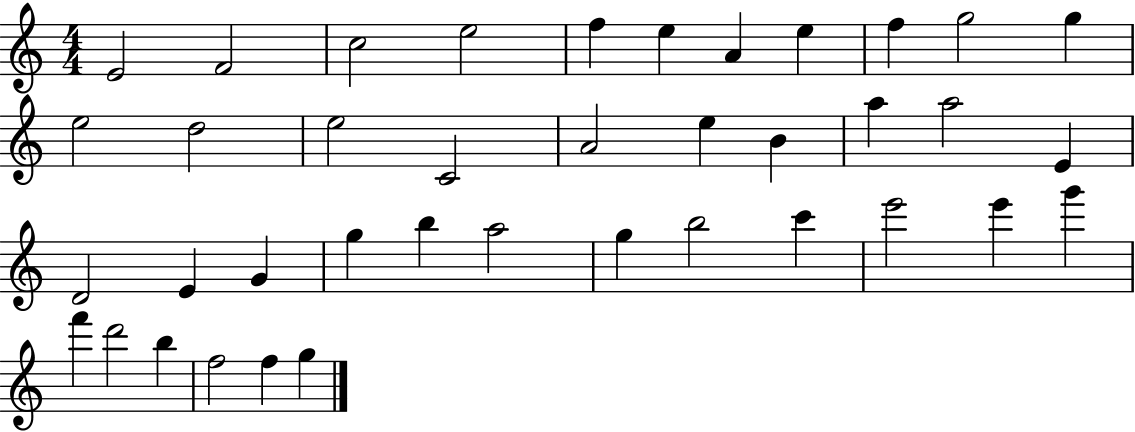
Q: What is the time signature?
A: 4/4